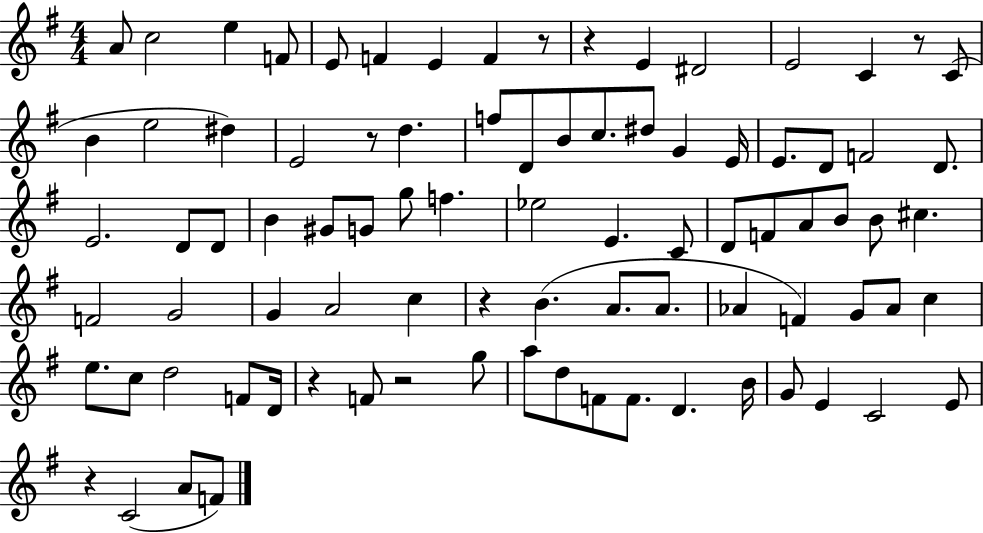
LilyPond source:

{
  \clef treble
  \numericTimeSignature
  \time 4/4
  \key g \major
  a'8 c''2 e''4 f'8 | e'8 f'4 e'4 f'4 r8 | r4 e'4 dis'2 | e'2 c'4 r8 c'8( | \break b'4 e''2 dis''4) | e'2 r8 d''4. | f''8 d'8 b'8 c''8. dis''8 g'4 e'16 | e'8. d'8 f'2 d'8. | \break e'2. d'8 d'8 | b'4 gis'8 g'8 g''8 f''4. | ees''2 e'4. c'8 | d'8 f'8 a'8 b'8 b'8 cis''4. | \break f'2 g'2 | g'4 a'2 c''4 | r4 b'4.( a'8. a'8. | aes'4 f'4) g'8 aes'8 c''4 | \break e''8. c''8 d''2 f'8 d'16 | r4 f'8 r2 g''8 | a''8 d''8 f'8 f'8. d'4. b'16 | g'8 e'4 c'2 e'8 | \break r4 c'2( a'8 f'8) | \bar "|."
}